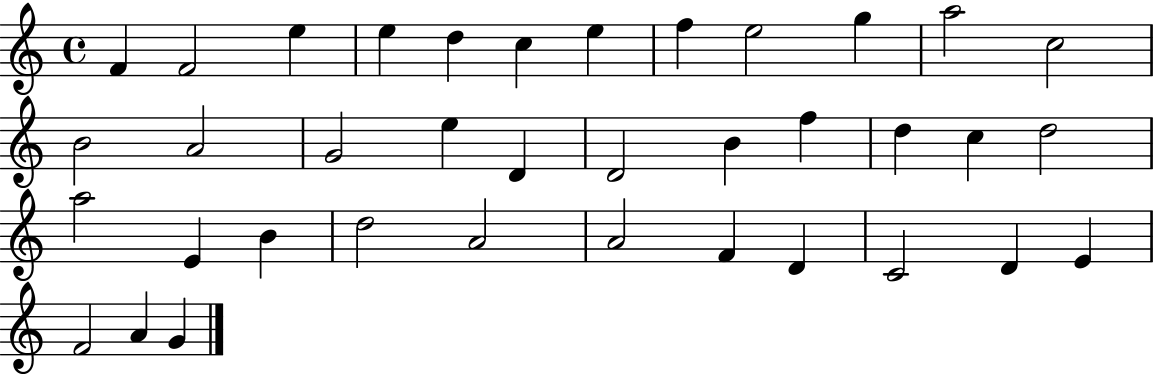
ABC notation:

X:1
T:
M:C
L:1/8
K:C
F2 F4 e2 | e2 d2 c2 e2 | f2 e4 g2 | a4 c4 |
B4 A4 | G4 e2 D2 | D4 B2 f2 | d2 c2 d4 |
a4 E2 B2 | d4 A4 | A4 F2 D2 | C4 D2 E2 |
F4 A2 G2 |]